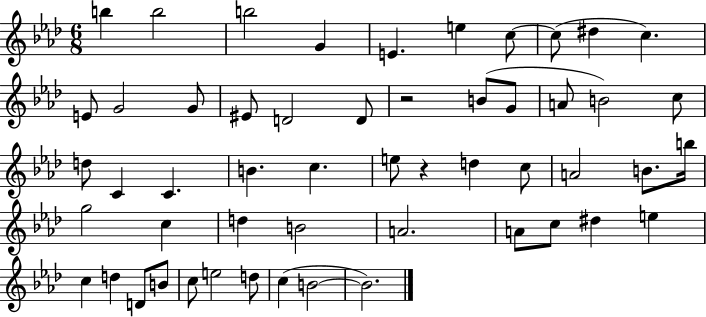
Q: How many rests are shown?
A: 2